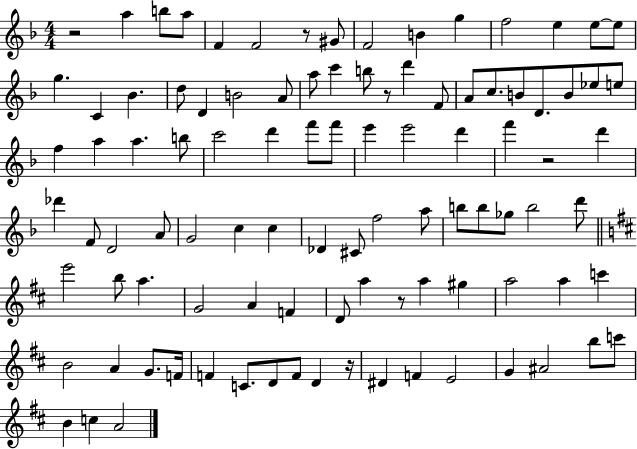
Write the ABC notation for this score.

X:1
T:
M:4/4
L:1/8
K:F
z4 a2 =b a | F2 F4 z ^G | F4 =B2 g2 | f4 e2 e- e |
g3 C2 B3 | d D2 =B4 A | a c'2 =b z d'2 F | A c3/2 =B D3/2 =B _e =e |
f2 a2 a3 =b | c'4 d'2 f' f' | e'2 e'4 d'2 | f'2 z4 d'2 |
_d'2 F =D4 A | G4 c2 c2 | _D2 ^C f4 a | =b =b _g =b4 d' ||
K:D
e'4 b a3 | G4 A2 =F2 | D a2 z a2 ^g2 | a4 a2 =c'2 |
B4 A2 G3/2 =F/2 | =F2 =C3/2 D =F D2 z/2 | ^D2 =F2 E4 | G2 ^A4 b =c' |
B2 =c2 A4 |]